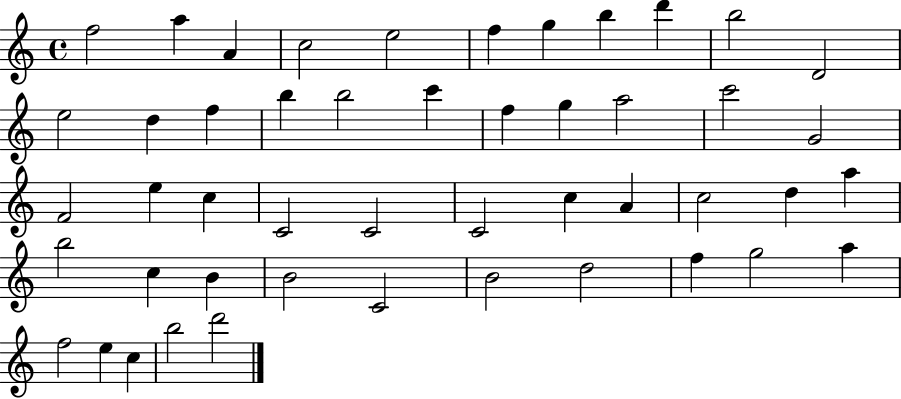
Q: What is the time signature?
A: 4/4